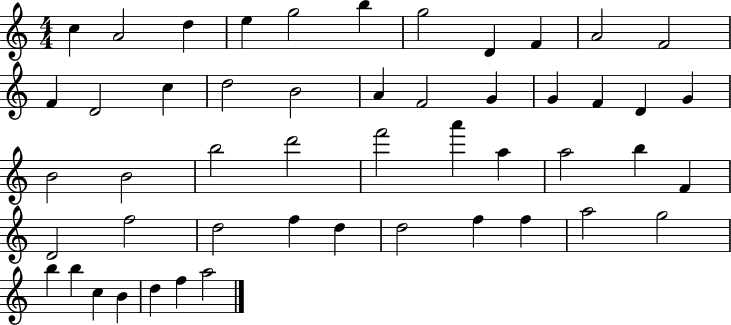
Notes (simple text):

C5/q A4/h D5/q E5/q G5/h B5/q G5/h D4/q F4/q A4/h F4/h F4/q D4/h C5/q D5/h B4/h A4/q F4/h G4/q G4/q F4/q D4/q G4/q B4/h B4/h B5/h D6/h F6/h A6/q A5/q A5/h B5/q F4/q D4/h F5/h D5/h F5/q D5/q D5/h F5/q F5/q A5/h G5/h B5/q B5/q C5/q B4/q D5/q F5/q A5/h